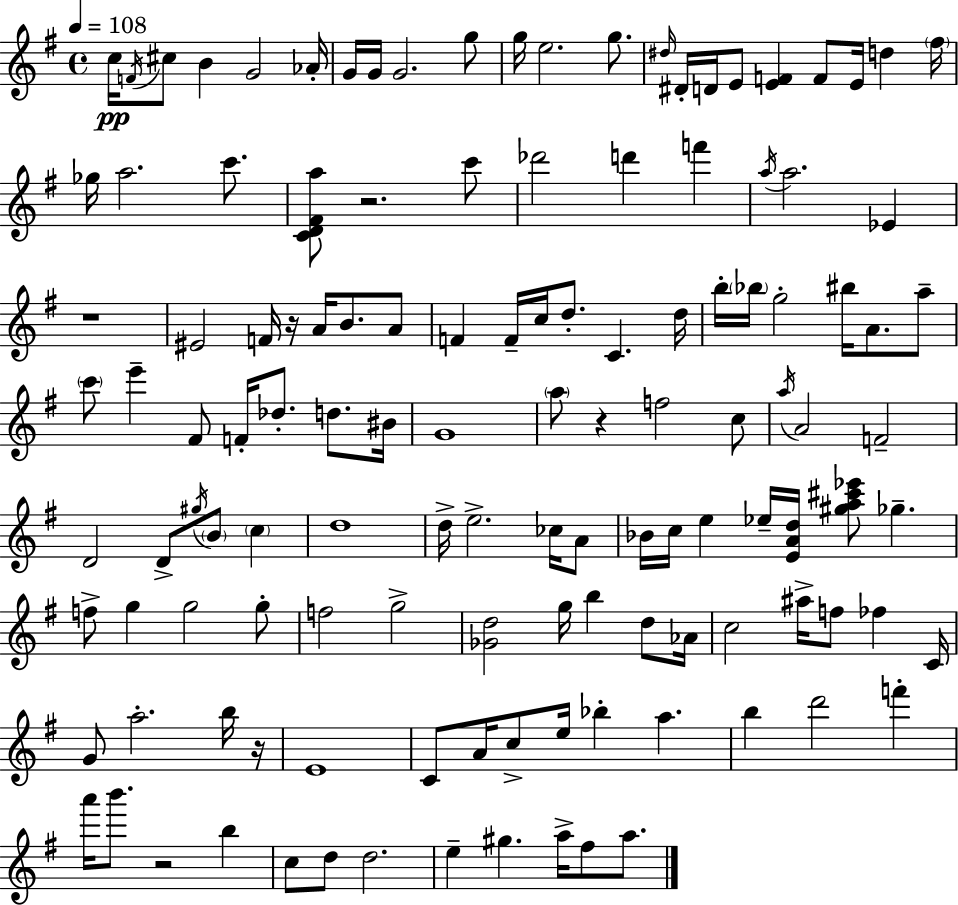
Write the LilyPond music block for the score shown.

{
  \clef treble
  \time 4/4
  \defaultTimeSignature
  \key g \major
  \tempo 4 = 108
  c''16\pp \acciaccatura { f'16 } cis''8 b'4 g'2 aes'16-. | g'16 g'16 g'2. g''8 | g''16 e''2. g''8. | \grace { dis''16 } dis'16-. d'16 e'8 <e' f'>4 f'8 e'16 d''4 \parenthesize fis''16 | \break ges''16 a''2. c'''8. | <c' d' fis' a''>8 r2. c'''8 | des'''2 d'''4 f'''4 | \acciaccatura { a''16 } a''2. ees'4 | \break r1 | eis'2 f'16 r16 a'16 b'8. a'8 | f'4 f'16-- c''16 d''8.-. c'4. d''16 | b''16-. \parenthesize bes''16 g''2-. bis''16 a'8. a''8-- | \break \parenthesize c'''8 e'''4-- fis'8 f'16-. des''8.-. d''8. bis'16 | g'1 | \parenthesize a''8 r4 f''2 c''8 | \acciaccatura { a''16 } a'2 f'2-- | \break d'2 d'8-> \acciaccatura { gis''16 } \parenthesize b'8 \parenthesize c''4 | d''1 | d''16-> e''2.-> ces''16 a'8 | bes'16 c''16 e''4 ees''16-- <e' a' d''>16 <gis'' a'' cis''' ees'''>8 ges''4.-- | \break f''8-> g''4 g''2 g''8-. | f''2 g''2-> | <ges' d''>2 g''16 b''4 d''8 aes'16 | c''2 ais''16-> f''8 fes''4 c'16 | \break g'8 a''2.-. b''16 r16 | e'1 | c'8 a'16 c''8-> e''16 bes''4-. a''4. | b''4 d'''2 f'''4-. | \break a'''16 b'''8. r2 b''4 | c''8 d''8 d''2. | e''4-- gis''4. a''16-> fis''8 a''8. | \bar "|."
}